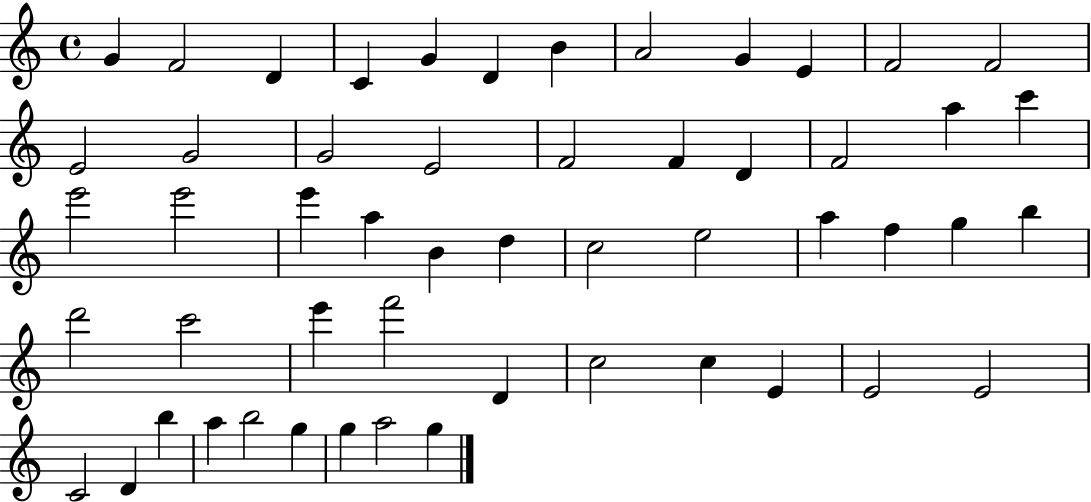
{
  \clef treble
  \time 4/4
  \defaultTimeSignature
  \key c \major
  g'4 f'2 d'4 | c'4 g'4 d'4 b'4 | a'2 g'4 e'4 | f'2 f'2 | \break e'2 g'2 | g'2 e'2 | f'2 f'4 d'4 | f'2 a''4 c'''4 | \break e'''2 e'''2 | e'''4 a''4 b'4 d''4 | c''2 e''2 | a''4 f''4 g''4 b''4 | \break d'''2 c'''2 | e'''4 f'''2 d'4 | c''2 c''4 e'4 | e'2 e'2 | \break c'2 d'4 b''4 | a''4 b''2 g''4 | g''4 a''2 g''4 | \bar "|."
}